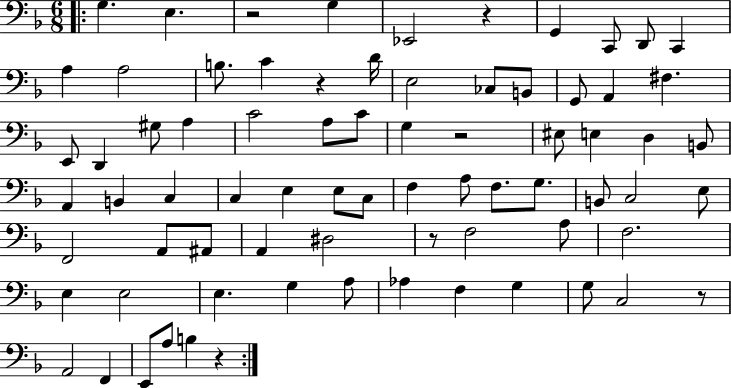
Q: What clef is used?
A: bass